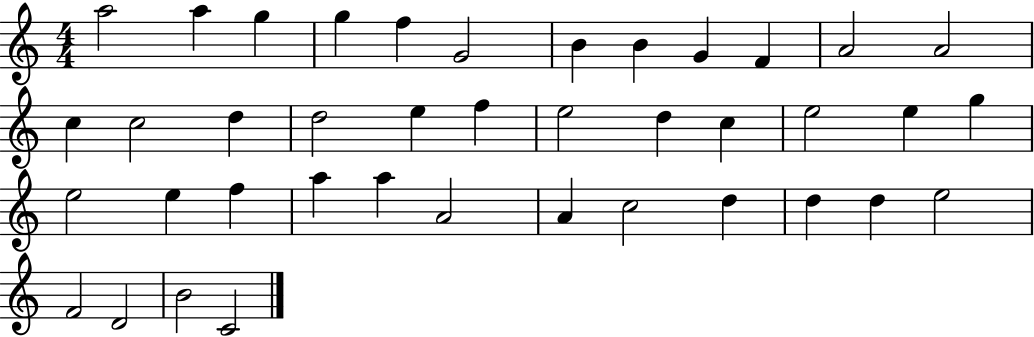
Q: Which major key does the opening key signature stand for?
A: C major